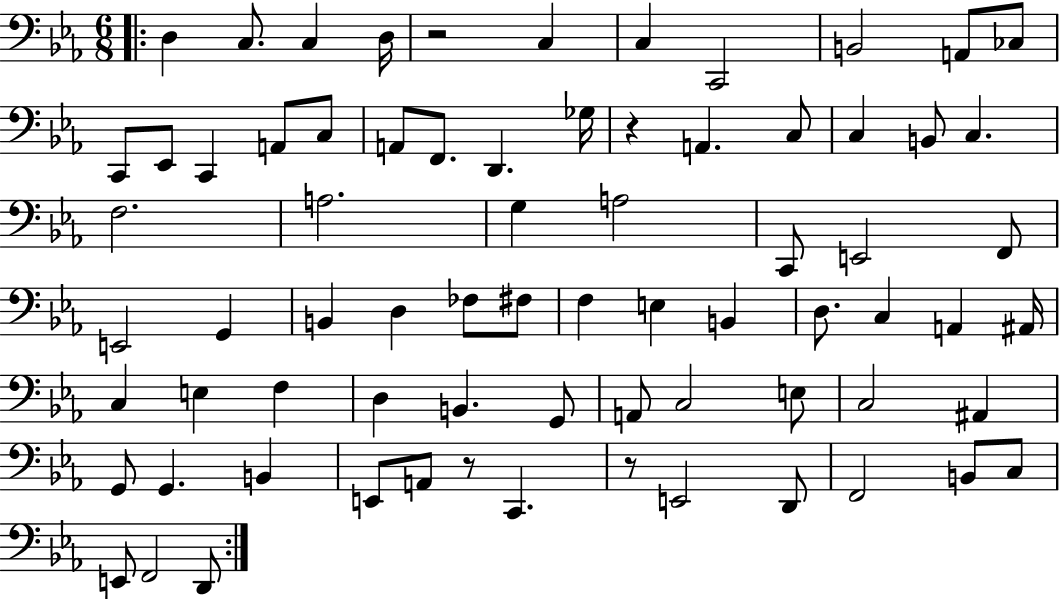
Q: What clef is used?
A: bass